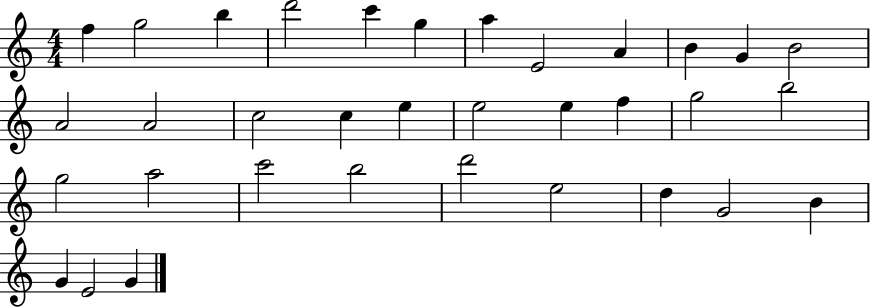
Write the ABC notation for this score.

X:1
T:
M:4/4
L:1/8
K:C
f2 g4 b2 | d'4 c'2 g2 | a2 E4 A2 | B2 G2 B4 |
A4 A4 | c4 c2 e2 | e4 e2 f2 | g4 b4 |
g4 a4 | c'4 b4 | d'4 e4 | d2 G4 B2 |
G2 E4 G2 |]